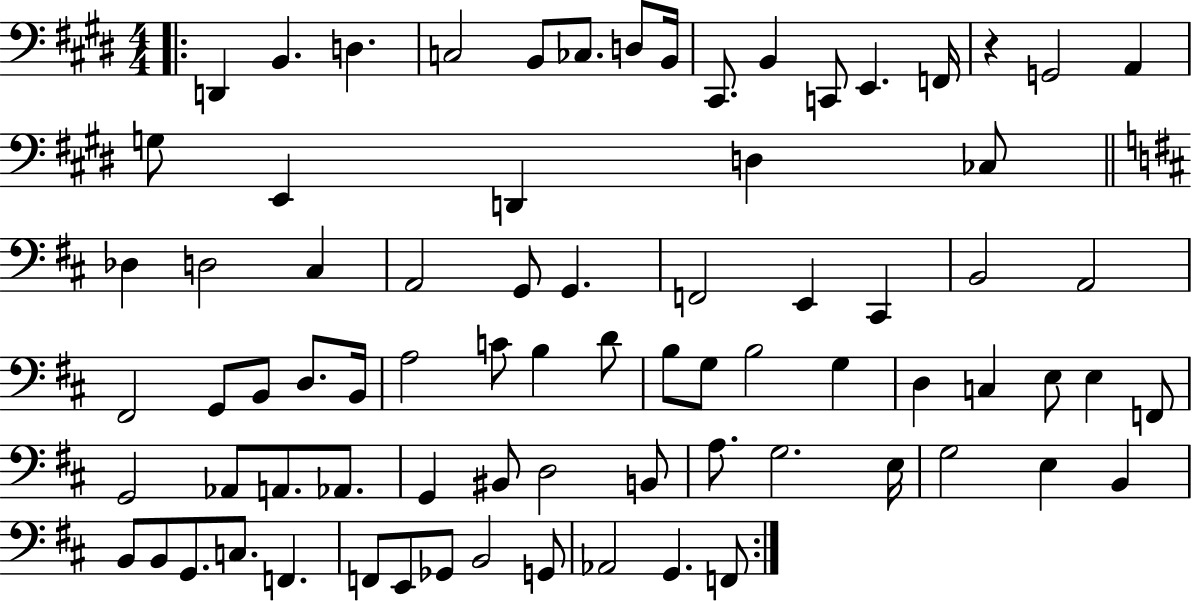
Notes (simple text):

D2/q B2/q. D3/q. C3/h B2/e Cb3/e. D3/e B2/s C#2/e. B2/q C2/e E2/q. F2/s R/q G2/h A2/q G3/e E2/q D2/q D3/q Cb3/e Db3/q D3/h C#3/q A2/h G2/e G2/q. F2/h E2/q C#2/q B2/h A2/h F#2/h G2/e B2/e D3/e. B2/s A3/h C4/e B3/q D4/e B3/e G3/e B3/h G3/q D3/q C3/q E3/e E3/q F2/e G2/h Ab2/e A2/e. Ab2/e. G2/q B#2/e D3/h B2/e A3/e. G3/h. E3/s G3/h E3/q B2/q B2/e B2/e G2/e. C3/e. F2/q. F2/e E2/e Gb2/e B2/h G2/e Ab2/h G2/q. F2/e